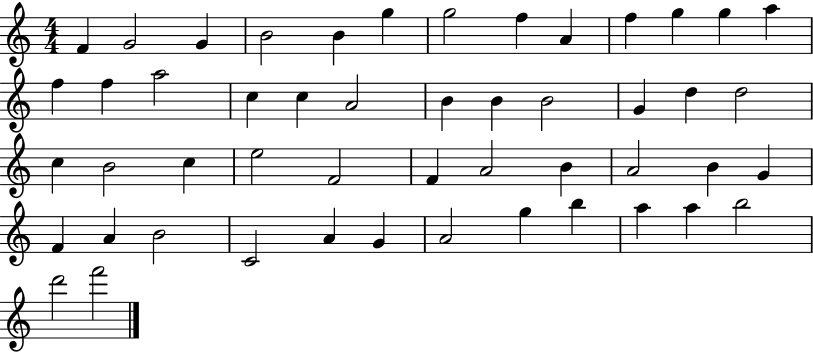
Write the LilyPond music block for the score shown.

{
  \clef treble
  \numericTimeSignature
  \time 4/4
  \key c \major
  f'4 g'2 g'4 | b'2 b'4 g''4 | g''2 f''4 a'4 | f''4 g''4 g''4 a''4 | \break f''4 f''4 a''2 | c''4 c''4 a'2 | b'4 b'4 b'2 | g'4 d''4 d''2 | \break c''4 b'2 c''4 | e''2 f'2 | f'4 a'2 b'4 | a'2 b'4 g'4 | \break f'4 a'4 b'2 | c'2 a'4 g'4 | a'2 g''4 b''4 | a''4 a''4 b''2 | \break d'''2 f'''2 | \bar "|."
}